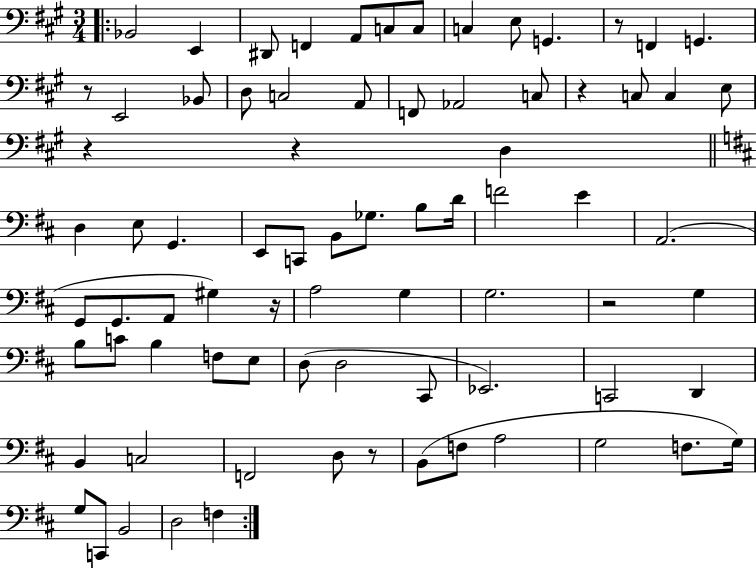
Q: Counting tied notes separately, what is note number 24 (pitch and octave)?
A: D3